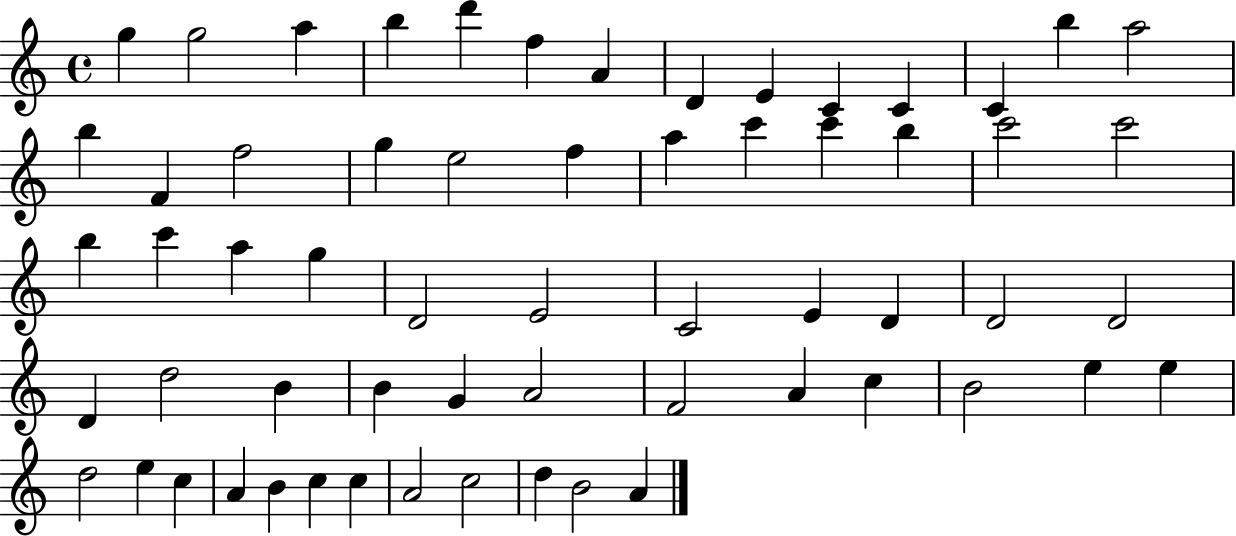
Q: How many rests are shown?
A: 0